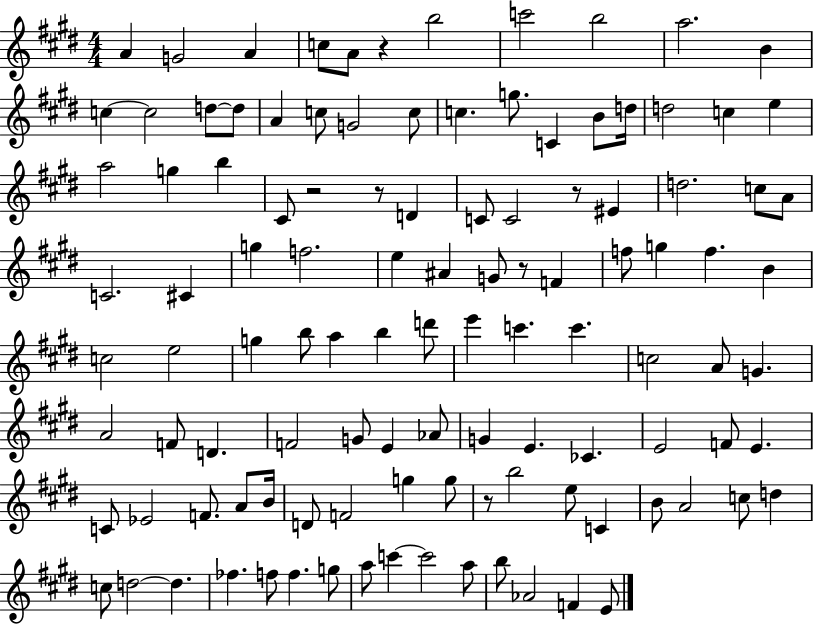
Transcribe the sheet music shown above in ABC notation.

X:1
T:
M:4/4
L:1/8
K:E
A2 =G4 A2 | =c A z2 b4 | =c'4 b4 | a6 B2 |
=c2- =c4 =d- =d | A2 =c =G4 =c | =c3 =g3/2 =C2 B =d/2 | =d4 =c2 e2 |
a4 =g2 b2 | C z4 z =D2 | =C =C4 z ^E2 | =d6 =c A |
=C6 ^C2 | =g2 =f6 | e2 ^A2 =G z =F2 | =f =g2 =f3 B2 |
=c4 e4 | =g2 b a2 b2 =d' | e'2 =c'3 =c'3 | =c4 A =G3 |
A4 =F =D3 | =F4 =G E2 _A | =G2 E3 _C3 | E4 =F E3 |
=C _E4 =F3/2 A B/2 | =D =F4 =g2 =g | z b4 e =C2 | B A4 =c =d2 |
=c =d4- =d3 | _f3 =f =f3 =g | a =c'2- =c'4 a | b _A4 =F2 E |]